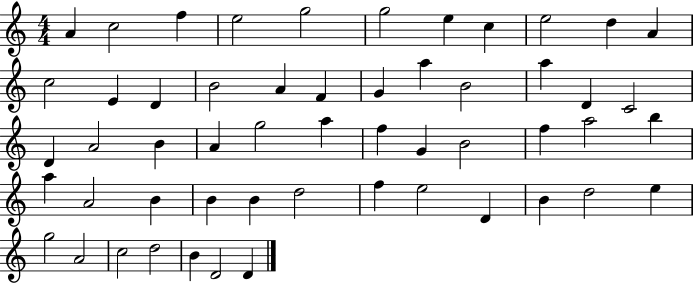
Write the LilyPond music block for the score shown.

{
  \clef treble
  \numericTimeSignature
  \time 4/4
  \key c \major
  a'4 c''2 f''4 | e''2 g''2 | g''2 e''4 c''4 | e''2 d''4 a'4 | \break c''2 e'4 d'4 | b'2 a'4 f'4 | g'4 a''4 b'2 | a''4 d'4 c'2 | \break d'4 a'2 b'4 | a'4 g''2 a''4 | f''4 g'4 b'2 | f''4 a''2 b''4 | \break a''4 a'2 b'4 | b'4 b'4 d''2 | f''4 e''2 d'4 | b'4 d''2 e''4 | \break g''2 a'2 | c''2 d''2 | b'4 d'2 d'4 | \bar "|."
}